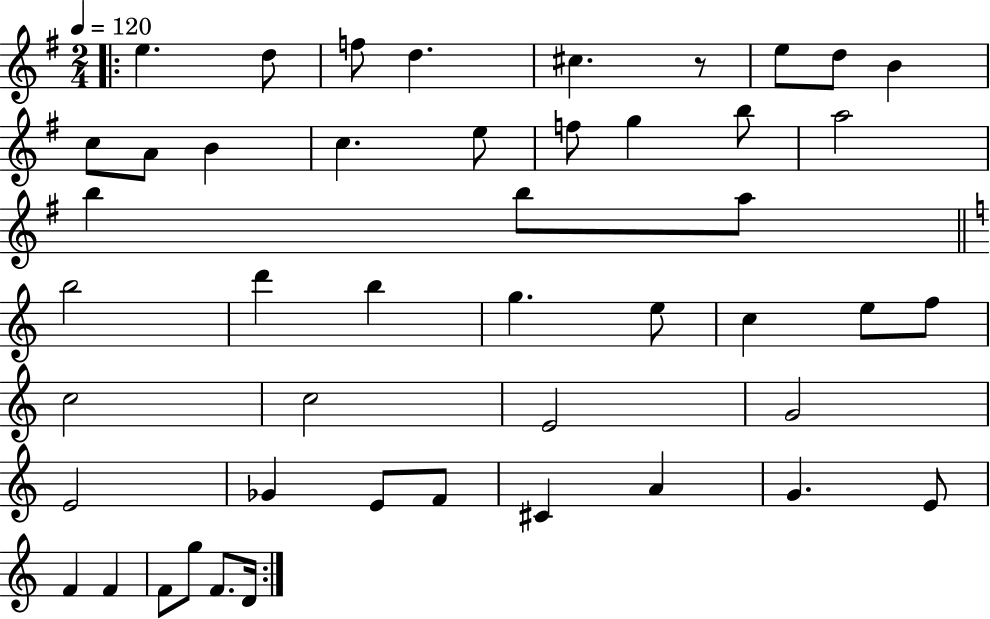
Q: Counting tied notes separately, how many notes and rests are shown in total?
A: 47